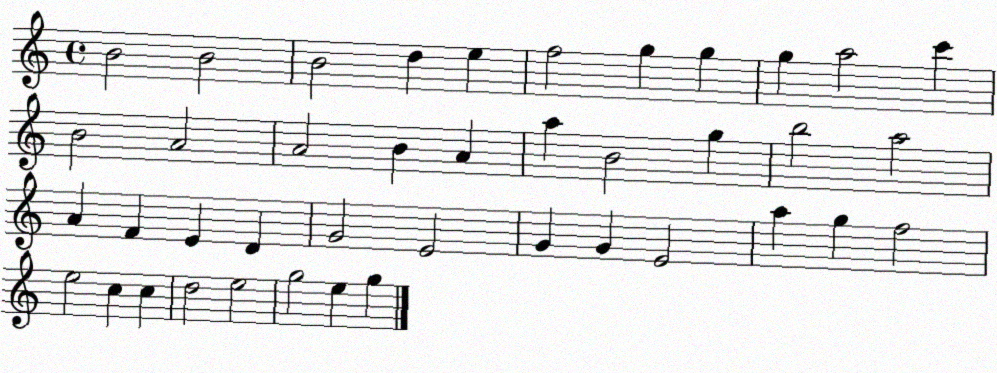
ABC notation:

X:1
T:
M:C
L:1/8
K:C
B4 B4 | B4 d2 e2 | f4 g2 g2 | g2 a4 c'2 |
B4 A4 | A4 B2 A2 | a2 B4 g2 | b4 a4 |
A2 F2 E2 D2 | G4 E4 | G2 G2 E4 | a2 g2 f4 |
e4 c2 c2 | d4 e4 | g4 e2 g2 |]